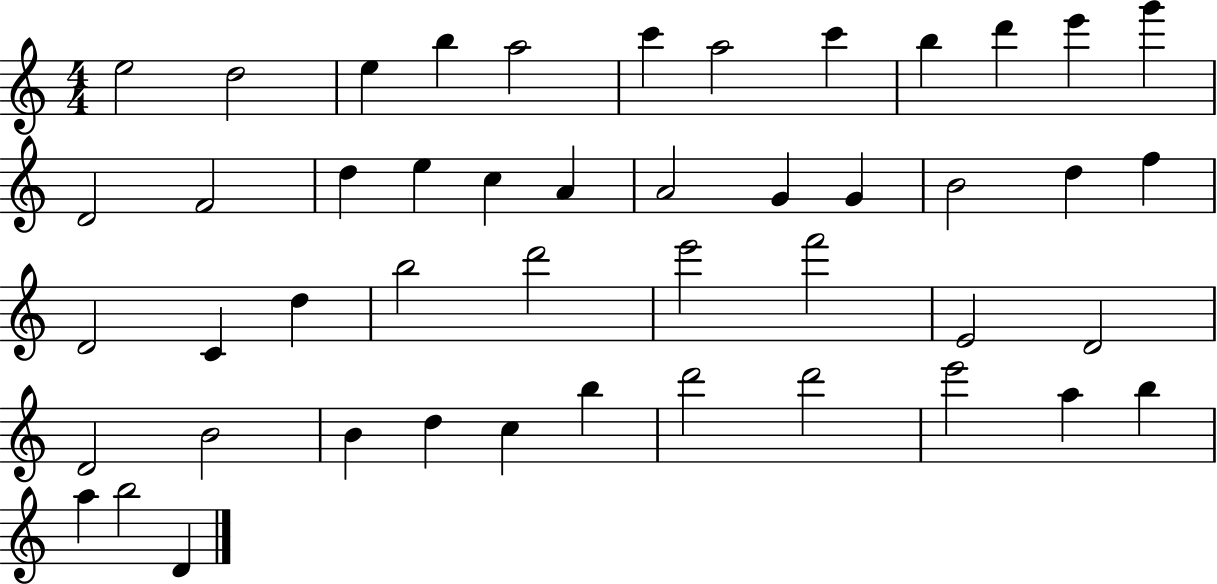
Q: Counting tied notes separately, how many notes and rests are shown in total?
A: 47